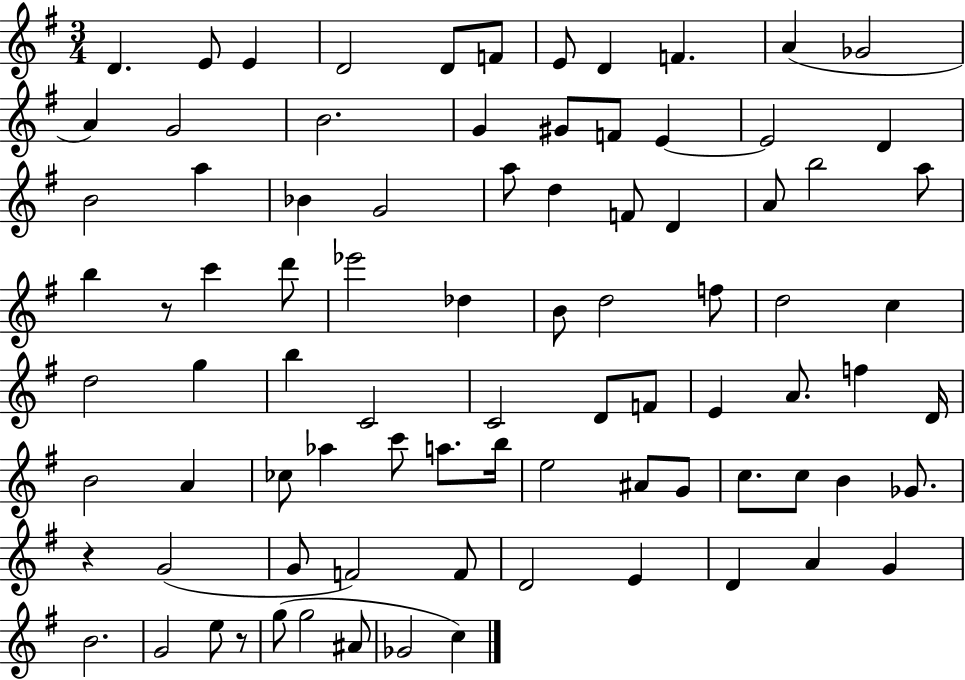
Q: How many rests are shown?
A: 3